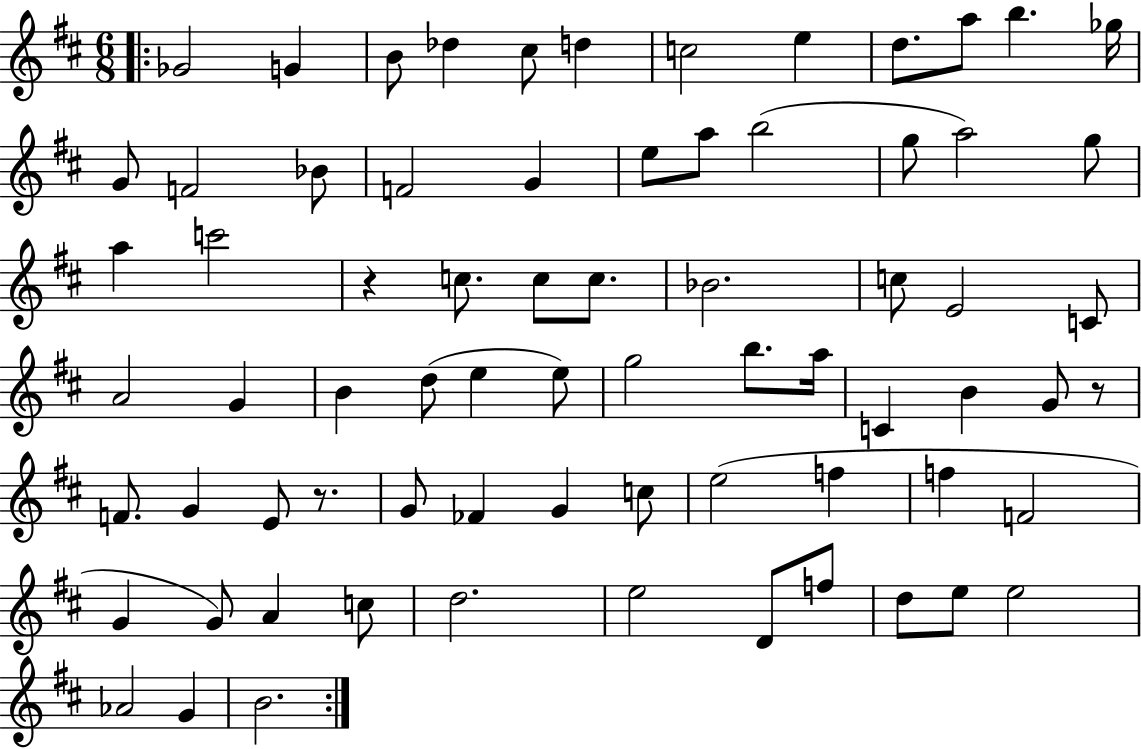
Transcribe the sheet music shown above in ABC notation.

X:1
T:
M:6/8
L:1/8
K:D
|: _G4 =G2 | B _d2 c =d2 | =c4 e2 | d3/2 a b3 _g/2 |
G =F4 _B | =F4 G2 | e a (b4 | g a4) g |
a2 =c'4 | z2 =c3/2 =c =c3/2 | _B6 | =c E4 =C |
A4 G2 | B2 (d e2 e) | g4 b3/2 a/2 | =C2 B2 G z |
=F3/2 G2 E z3/2 | G _F2 G2 =c | (e4 =f2 | =f2 =F4 |
G2 G) A2 =c | d6 | e4 D =f | d e e4 |
_A4 G2 | B6 :|